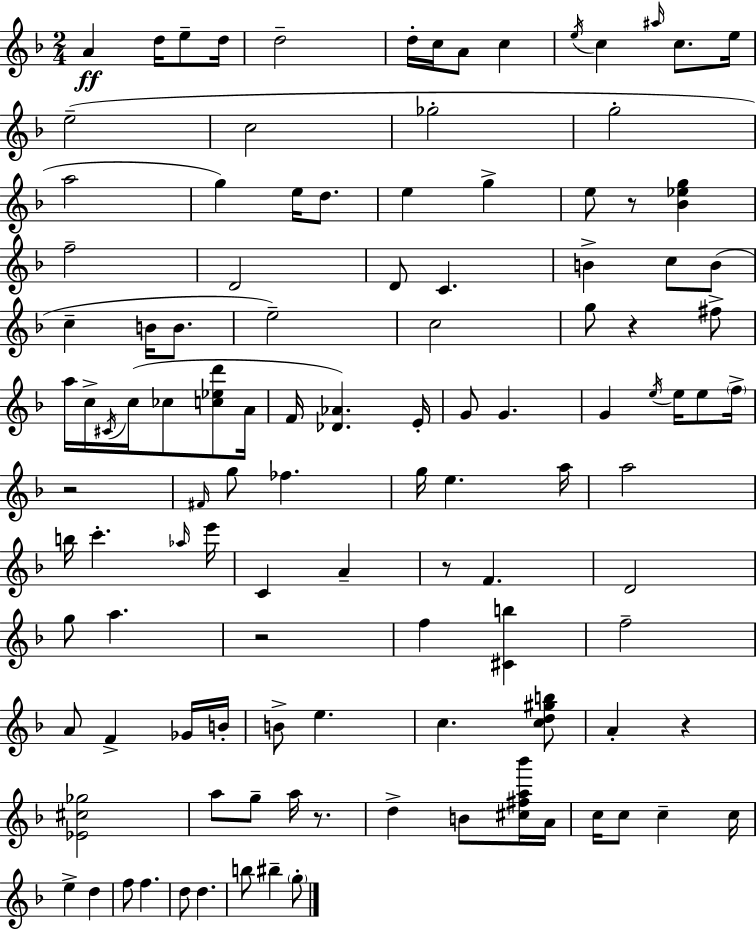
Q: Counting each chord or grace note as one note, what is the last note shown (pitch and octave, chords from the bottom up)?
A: G5